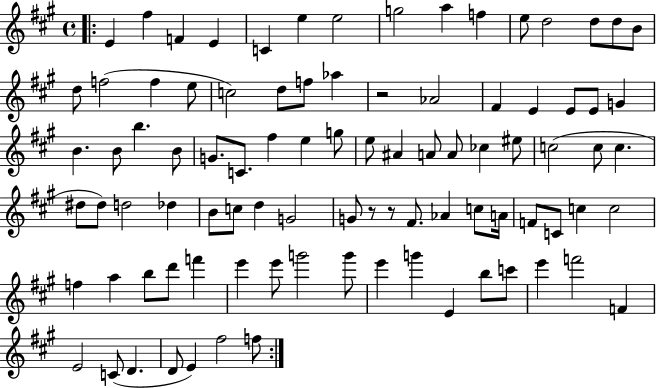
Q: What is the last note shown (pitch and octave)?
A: F5